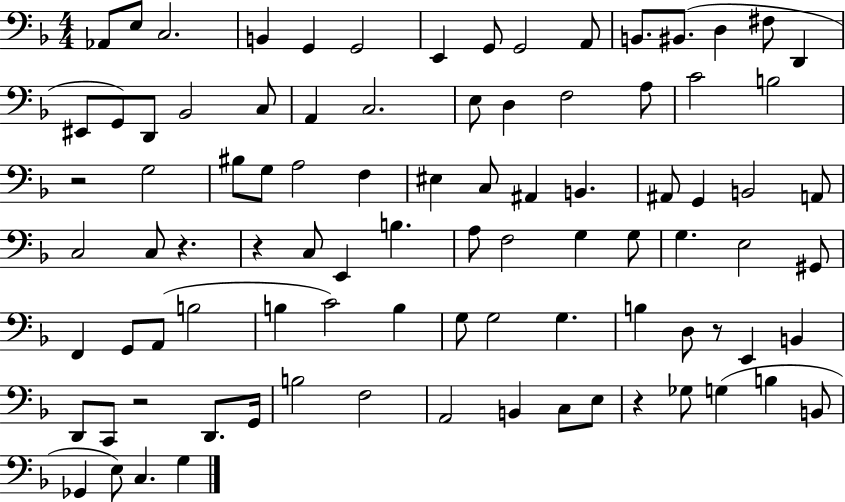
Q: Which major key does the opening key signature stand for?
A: F major